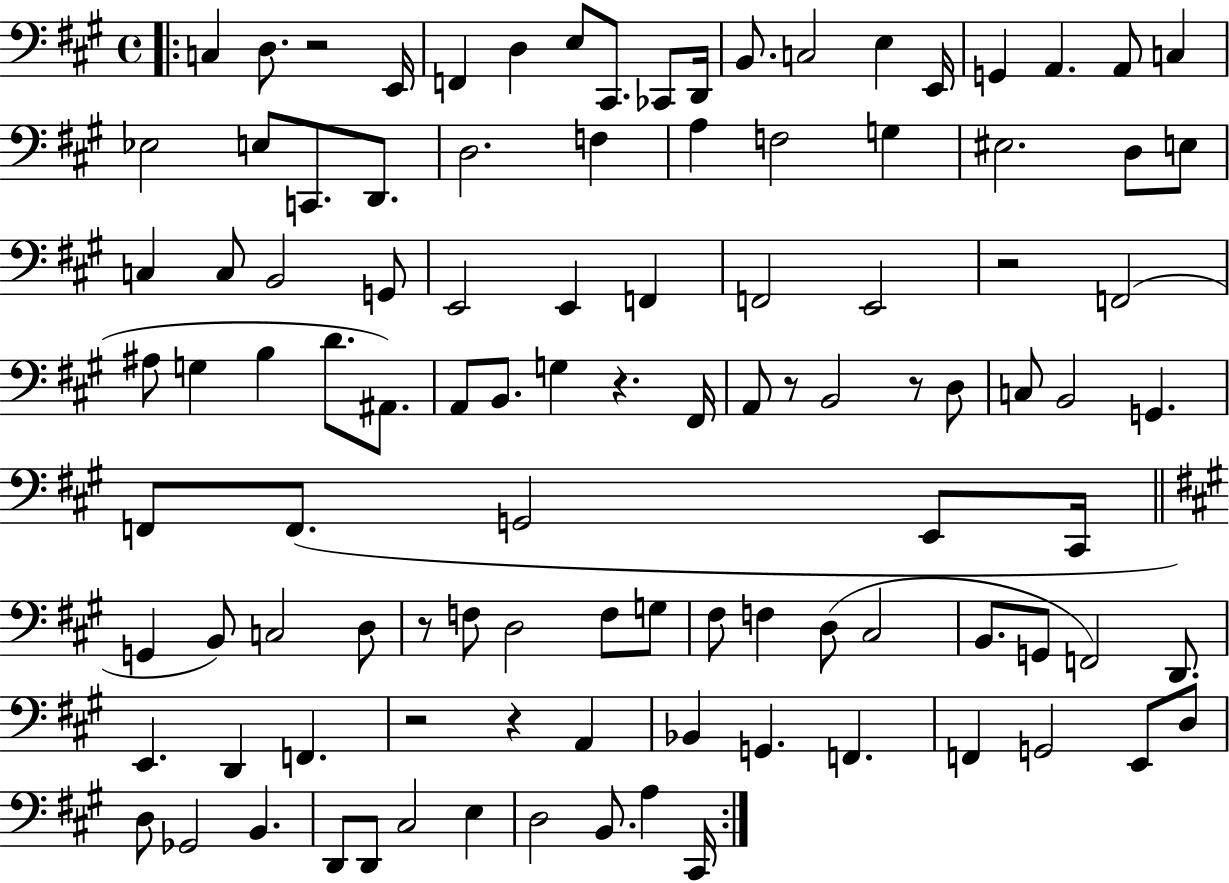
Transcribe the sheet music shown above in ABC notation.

X:1
T:
M:C
L:1/8
K:A clef=bass
|: =C,2 D,3/2 z4 E,,/2 | =F,,2 D,2 E, C,,3/2 _C,, D,,/2 | B,,3/2 =C,4 E,2 E,,/2 | =G,,2 A,,3 A,, =C,2 |
_E,4 =E, =C,,3/2 D,,3/2 | D,6 =F,2 | A,2 =F,4 =G,2 | ^E,6 D, =E, |
=C,2 =C, B,,4 =G,, | E,,4 E,,2 =F,,2 | =F,,4 E,,4 | z4 (=F,,4 |
^A, =G,2 B,2 D3/2 ^A,,3/2) | A,, B,,3/2 =G,2 z3 F,,/2 | A,, z B,,4 z D, | =C, B,,4 =G,,3 |
=F,, (=F,,3/2 =G,,4 E,, C,,/2 ||
K:A clef=bass
=G,,2 B,,) =C,4 D, | z =F, D,4 =F, =G, | F, =F,2 (D, C,4 | B,,3/2 =G,, =F,,4) D,,3/2 |
E,,3 D,,2 =F,,3 | z4 z2 A,,2 | _B,,2 =G,,3 =F,,3 | =F,,2 =G,,4 E,, D, |
D, _G,,4 B,,3 | D,, D,, C,4 E,2 | D,4 B,,3/2 A,2 C,,/2 :|